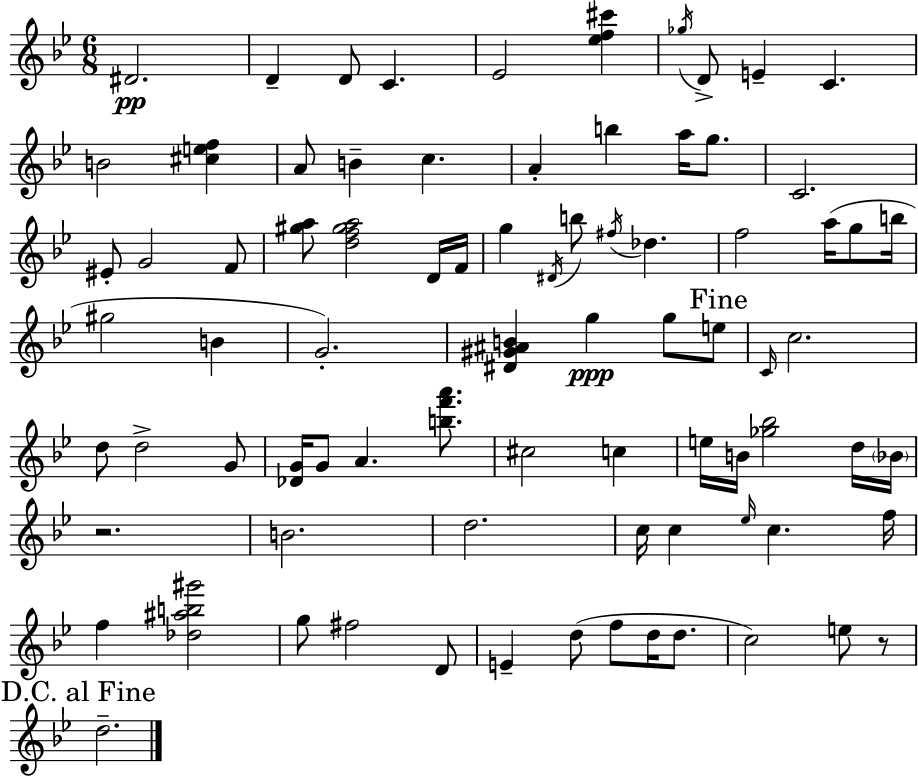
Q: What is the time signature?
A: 6/8